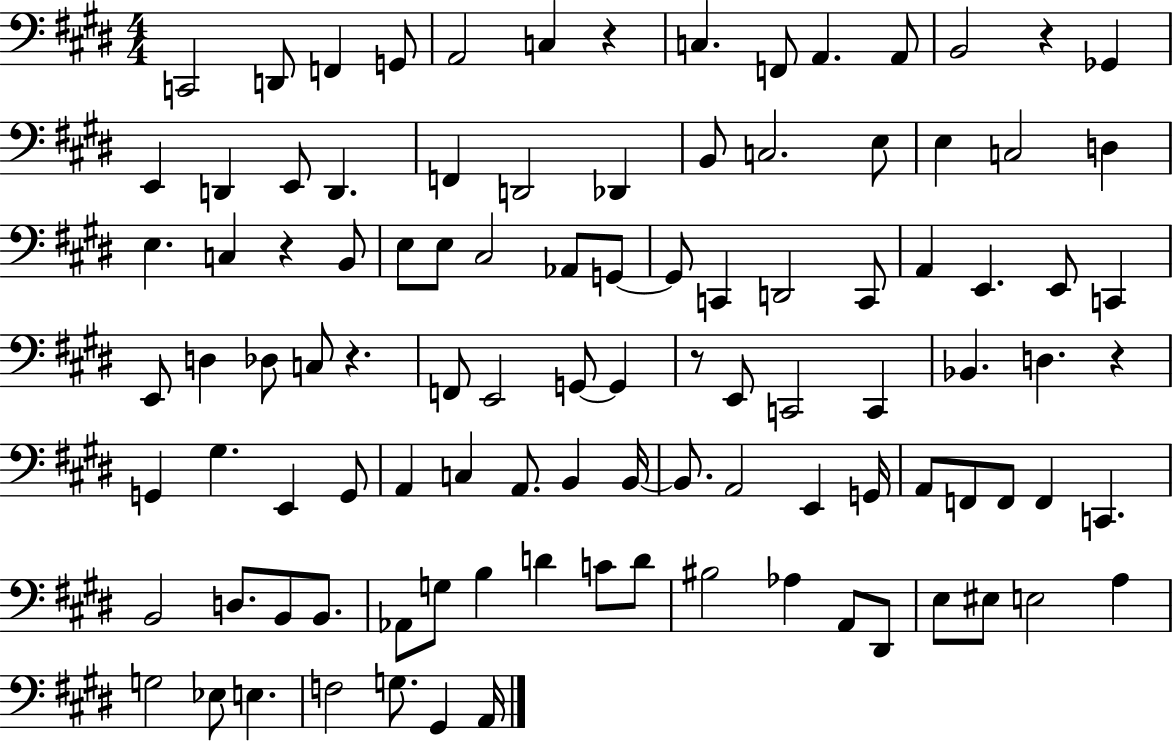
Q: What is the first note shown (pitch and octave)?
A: C2